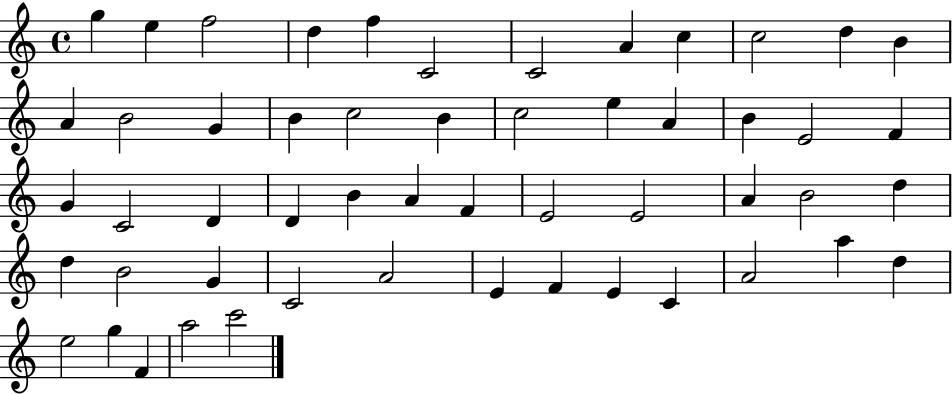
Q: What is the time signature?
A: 4/4